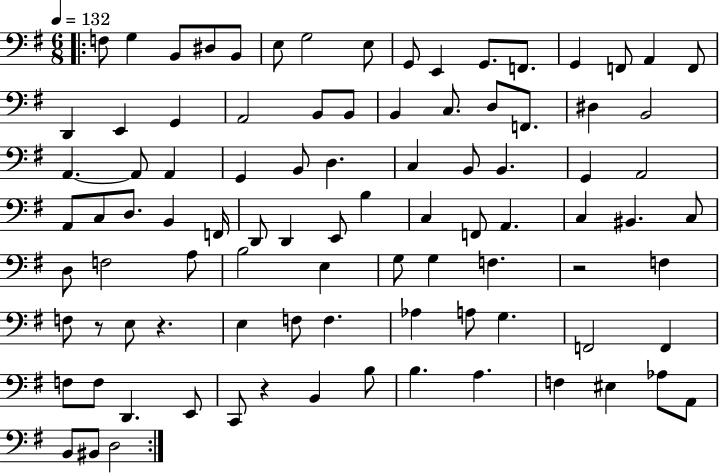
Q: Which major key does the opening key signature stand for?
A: G major